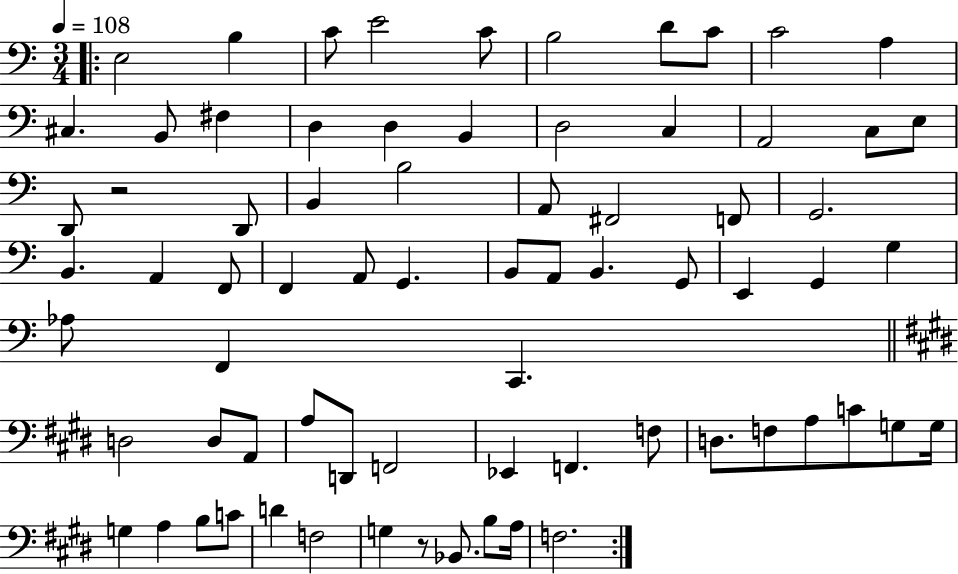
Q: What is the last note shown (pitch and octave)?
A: F3